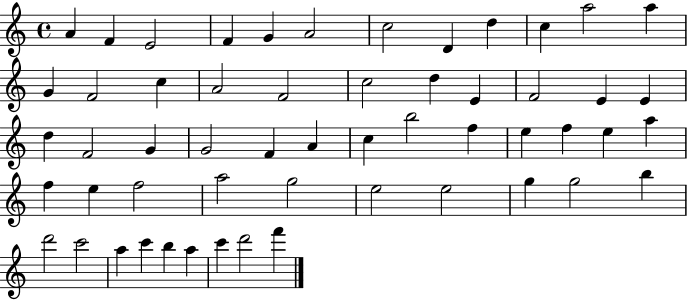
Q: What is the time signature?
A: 4/4